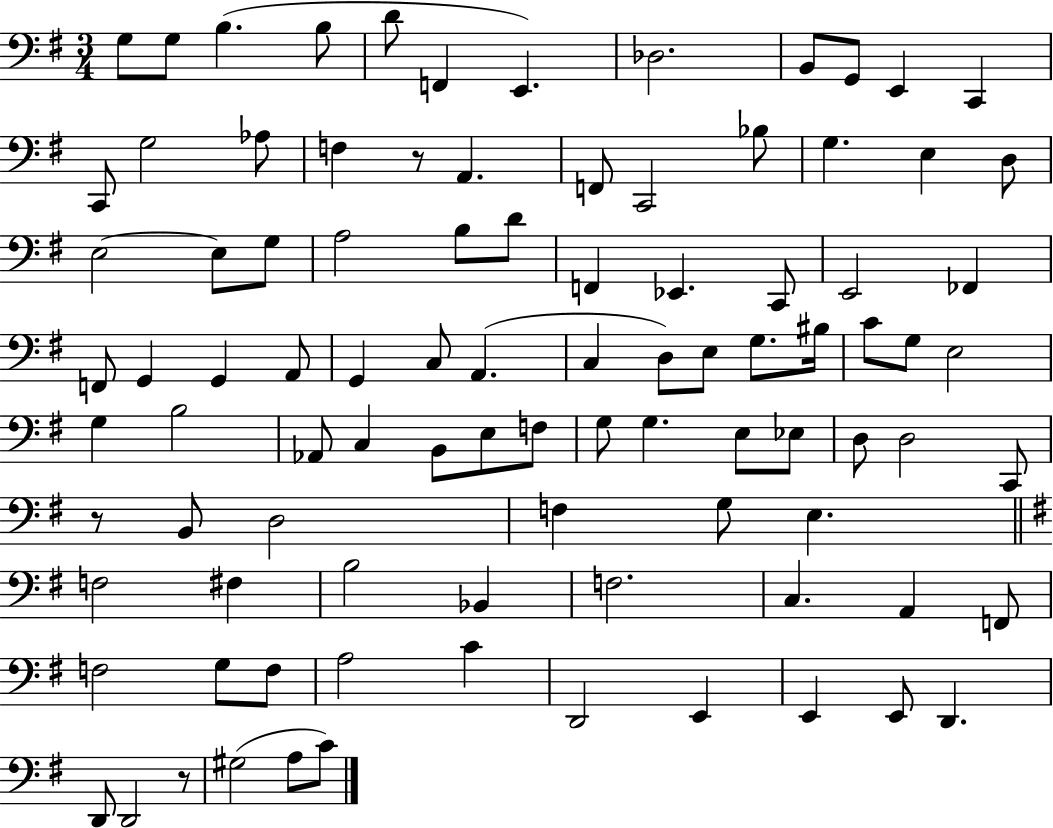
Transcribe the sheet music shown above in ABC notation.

X:1
T:
M:3/4
L:1/8
K:G clef=bass
G, G, (B,3 B, | D =F,,2 E,,3) | _D,6 | B,, G,, E,,2 C,,2 |
C,, G,4 _A, | =F,2 z A,,3 | =F,, C,,4 _B, | G,3 E,2 D, |
E,4- E, G, | A,4 B, D | =F,,2 _E,,3 C,, | E,,4 _F,,2 |
=F,, G,,2 G,,2 A,, | G,,2 C, (A,,3 | C,2 D,) E, G,3/2 ^B,/2 | C G, E,4 |
G,2 B,4 | _A,, C,2 B,, E, =F, | G, G,3 E, _E, | D, D,4 C,, |
z B,, D,4 | =F,2 G, E,3 ||
K:G clef=bass
=F,4 ^F,2 | B,4 _B,,2 | =F,6 | C,3 A,,2 =F,, |
=F,4 G, =F, | A,4 C2 | D,,4 E,,2 | E,,2 E,, D,,3 |
D,, D,,4 z | (^G,4 A, C) |]